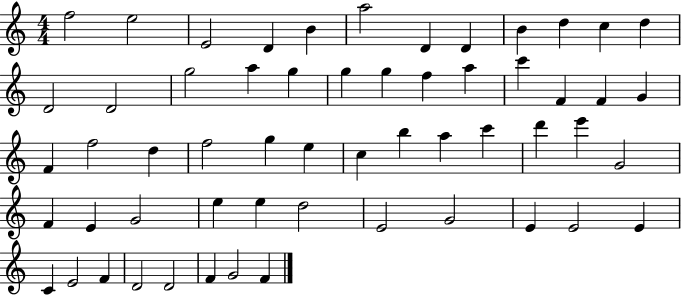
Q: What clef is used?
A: treble